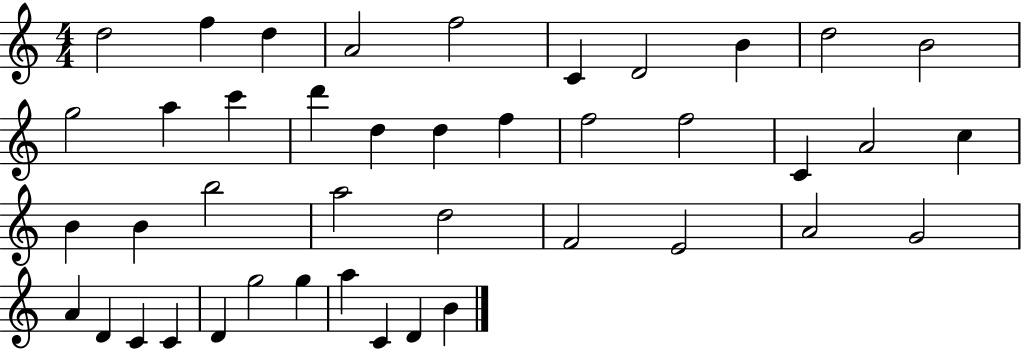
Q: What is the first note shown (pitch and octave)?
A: D5